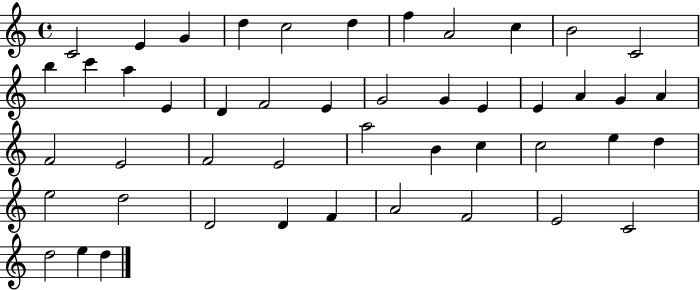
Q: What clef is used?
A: treble